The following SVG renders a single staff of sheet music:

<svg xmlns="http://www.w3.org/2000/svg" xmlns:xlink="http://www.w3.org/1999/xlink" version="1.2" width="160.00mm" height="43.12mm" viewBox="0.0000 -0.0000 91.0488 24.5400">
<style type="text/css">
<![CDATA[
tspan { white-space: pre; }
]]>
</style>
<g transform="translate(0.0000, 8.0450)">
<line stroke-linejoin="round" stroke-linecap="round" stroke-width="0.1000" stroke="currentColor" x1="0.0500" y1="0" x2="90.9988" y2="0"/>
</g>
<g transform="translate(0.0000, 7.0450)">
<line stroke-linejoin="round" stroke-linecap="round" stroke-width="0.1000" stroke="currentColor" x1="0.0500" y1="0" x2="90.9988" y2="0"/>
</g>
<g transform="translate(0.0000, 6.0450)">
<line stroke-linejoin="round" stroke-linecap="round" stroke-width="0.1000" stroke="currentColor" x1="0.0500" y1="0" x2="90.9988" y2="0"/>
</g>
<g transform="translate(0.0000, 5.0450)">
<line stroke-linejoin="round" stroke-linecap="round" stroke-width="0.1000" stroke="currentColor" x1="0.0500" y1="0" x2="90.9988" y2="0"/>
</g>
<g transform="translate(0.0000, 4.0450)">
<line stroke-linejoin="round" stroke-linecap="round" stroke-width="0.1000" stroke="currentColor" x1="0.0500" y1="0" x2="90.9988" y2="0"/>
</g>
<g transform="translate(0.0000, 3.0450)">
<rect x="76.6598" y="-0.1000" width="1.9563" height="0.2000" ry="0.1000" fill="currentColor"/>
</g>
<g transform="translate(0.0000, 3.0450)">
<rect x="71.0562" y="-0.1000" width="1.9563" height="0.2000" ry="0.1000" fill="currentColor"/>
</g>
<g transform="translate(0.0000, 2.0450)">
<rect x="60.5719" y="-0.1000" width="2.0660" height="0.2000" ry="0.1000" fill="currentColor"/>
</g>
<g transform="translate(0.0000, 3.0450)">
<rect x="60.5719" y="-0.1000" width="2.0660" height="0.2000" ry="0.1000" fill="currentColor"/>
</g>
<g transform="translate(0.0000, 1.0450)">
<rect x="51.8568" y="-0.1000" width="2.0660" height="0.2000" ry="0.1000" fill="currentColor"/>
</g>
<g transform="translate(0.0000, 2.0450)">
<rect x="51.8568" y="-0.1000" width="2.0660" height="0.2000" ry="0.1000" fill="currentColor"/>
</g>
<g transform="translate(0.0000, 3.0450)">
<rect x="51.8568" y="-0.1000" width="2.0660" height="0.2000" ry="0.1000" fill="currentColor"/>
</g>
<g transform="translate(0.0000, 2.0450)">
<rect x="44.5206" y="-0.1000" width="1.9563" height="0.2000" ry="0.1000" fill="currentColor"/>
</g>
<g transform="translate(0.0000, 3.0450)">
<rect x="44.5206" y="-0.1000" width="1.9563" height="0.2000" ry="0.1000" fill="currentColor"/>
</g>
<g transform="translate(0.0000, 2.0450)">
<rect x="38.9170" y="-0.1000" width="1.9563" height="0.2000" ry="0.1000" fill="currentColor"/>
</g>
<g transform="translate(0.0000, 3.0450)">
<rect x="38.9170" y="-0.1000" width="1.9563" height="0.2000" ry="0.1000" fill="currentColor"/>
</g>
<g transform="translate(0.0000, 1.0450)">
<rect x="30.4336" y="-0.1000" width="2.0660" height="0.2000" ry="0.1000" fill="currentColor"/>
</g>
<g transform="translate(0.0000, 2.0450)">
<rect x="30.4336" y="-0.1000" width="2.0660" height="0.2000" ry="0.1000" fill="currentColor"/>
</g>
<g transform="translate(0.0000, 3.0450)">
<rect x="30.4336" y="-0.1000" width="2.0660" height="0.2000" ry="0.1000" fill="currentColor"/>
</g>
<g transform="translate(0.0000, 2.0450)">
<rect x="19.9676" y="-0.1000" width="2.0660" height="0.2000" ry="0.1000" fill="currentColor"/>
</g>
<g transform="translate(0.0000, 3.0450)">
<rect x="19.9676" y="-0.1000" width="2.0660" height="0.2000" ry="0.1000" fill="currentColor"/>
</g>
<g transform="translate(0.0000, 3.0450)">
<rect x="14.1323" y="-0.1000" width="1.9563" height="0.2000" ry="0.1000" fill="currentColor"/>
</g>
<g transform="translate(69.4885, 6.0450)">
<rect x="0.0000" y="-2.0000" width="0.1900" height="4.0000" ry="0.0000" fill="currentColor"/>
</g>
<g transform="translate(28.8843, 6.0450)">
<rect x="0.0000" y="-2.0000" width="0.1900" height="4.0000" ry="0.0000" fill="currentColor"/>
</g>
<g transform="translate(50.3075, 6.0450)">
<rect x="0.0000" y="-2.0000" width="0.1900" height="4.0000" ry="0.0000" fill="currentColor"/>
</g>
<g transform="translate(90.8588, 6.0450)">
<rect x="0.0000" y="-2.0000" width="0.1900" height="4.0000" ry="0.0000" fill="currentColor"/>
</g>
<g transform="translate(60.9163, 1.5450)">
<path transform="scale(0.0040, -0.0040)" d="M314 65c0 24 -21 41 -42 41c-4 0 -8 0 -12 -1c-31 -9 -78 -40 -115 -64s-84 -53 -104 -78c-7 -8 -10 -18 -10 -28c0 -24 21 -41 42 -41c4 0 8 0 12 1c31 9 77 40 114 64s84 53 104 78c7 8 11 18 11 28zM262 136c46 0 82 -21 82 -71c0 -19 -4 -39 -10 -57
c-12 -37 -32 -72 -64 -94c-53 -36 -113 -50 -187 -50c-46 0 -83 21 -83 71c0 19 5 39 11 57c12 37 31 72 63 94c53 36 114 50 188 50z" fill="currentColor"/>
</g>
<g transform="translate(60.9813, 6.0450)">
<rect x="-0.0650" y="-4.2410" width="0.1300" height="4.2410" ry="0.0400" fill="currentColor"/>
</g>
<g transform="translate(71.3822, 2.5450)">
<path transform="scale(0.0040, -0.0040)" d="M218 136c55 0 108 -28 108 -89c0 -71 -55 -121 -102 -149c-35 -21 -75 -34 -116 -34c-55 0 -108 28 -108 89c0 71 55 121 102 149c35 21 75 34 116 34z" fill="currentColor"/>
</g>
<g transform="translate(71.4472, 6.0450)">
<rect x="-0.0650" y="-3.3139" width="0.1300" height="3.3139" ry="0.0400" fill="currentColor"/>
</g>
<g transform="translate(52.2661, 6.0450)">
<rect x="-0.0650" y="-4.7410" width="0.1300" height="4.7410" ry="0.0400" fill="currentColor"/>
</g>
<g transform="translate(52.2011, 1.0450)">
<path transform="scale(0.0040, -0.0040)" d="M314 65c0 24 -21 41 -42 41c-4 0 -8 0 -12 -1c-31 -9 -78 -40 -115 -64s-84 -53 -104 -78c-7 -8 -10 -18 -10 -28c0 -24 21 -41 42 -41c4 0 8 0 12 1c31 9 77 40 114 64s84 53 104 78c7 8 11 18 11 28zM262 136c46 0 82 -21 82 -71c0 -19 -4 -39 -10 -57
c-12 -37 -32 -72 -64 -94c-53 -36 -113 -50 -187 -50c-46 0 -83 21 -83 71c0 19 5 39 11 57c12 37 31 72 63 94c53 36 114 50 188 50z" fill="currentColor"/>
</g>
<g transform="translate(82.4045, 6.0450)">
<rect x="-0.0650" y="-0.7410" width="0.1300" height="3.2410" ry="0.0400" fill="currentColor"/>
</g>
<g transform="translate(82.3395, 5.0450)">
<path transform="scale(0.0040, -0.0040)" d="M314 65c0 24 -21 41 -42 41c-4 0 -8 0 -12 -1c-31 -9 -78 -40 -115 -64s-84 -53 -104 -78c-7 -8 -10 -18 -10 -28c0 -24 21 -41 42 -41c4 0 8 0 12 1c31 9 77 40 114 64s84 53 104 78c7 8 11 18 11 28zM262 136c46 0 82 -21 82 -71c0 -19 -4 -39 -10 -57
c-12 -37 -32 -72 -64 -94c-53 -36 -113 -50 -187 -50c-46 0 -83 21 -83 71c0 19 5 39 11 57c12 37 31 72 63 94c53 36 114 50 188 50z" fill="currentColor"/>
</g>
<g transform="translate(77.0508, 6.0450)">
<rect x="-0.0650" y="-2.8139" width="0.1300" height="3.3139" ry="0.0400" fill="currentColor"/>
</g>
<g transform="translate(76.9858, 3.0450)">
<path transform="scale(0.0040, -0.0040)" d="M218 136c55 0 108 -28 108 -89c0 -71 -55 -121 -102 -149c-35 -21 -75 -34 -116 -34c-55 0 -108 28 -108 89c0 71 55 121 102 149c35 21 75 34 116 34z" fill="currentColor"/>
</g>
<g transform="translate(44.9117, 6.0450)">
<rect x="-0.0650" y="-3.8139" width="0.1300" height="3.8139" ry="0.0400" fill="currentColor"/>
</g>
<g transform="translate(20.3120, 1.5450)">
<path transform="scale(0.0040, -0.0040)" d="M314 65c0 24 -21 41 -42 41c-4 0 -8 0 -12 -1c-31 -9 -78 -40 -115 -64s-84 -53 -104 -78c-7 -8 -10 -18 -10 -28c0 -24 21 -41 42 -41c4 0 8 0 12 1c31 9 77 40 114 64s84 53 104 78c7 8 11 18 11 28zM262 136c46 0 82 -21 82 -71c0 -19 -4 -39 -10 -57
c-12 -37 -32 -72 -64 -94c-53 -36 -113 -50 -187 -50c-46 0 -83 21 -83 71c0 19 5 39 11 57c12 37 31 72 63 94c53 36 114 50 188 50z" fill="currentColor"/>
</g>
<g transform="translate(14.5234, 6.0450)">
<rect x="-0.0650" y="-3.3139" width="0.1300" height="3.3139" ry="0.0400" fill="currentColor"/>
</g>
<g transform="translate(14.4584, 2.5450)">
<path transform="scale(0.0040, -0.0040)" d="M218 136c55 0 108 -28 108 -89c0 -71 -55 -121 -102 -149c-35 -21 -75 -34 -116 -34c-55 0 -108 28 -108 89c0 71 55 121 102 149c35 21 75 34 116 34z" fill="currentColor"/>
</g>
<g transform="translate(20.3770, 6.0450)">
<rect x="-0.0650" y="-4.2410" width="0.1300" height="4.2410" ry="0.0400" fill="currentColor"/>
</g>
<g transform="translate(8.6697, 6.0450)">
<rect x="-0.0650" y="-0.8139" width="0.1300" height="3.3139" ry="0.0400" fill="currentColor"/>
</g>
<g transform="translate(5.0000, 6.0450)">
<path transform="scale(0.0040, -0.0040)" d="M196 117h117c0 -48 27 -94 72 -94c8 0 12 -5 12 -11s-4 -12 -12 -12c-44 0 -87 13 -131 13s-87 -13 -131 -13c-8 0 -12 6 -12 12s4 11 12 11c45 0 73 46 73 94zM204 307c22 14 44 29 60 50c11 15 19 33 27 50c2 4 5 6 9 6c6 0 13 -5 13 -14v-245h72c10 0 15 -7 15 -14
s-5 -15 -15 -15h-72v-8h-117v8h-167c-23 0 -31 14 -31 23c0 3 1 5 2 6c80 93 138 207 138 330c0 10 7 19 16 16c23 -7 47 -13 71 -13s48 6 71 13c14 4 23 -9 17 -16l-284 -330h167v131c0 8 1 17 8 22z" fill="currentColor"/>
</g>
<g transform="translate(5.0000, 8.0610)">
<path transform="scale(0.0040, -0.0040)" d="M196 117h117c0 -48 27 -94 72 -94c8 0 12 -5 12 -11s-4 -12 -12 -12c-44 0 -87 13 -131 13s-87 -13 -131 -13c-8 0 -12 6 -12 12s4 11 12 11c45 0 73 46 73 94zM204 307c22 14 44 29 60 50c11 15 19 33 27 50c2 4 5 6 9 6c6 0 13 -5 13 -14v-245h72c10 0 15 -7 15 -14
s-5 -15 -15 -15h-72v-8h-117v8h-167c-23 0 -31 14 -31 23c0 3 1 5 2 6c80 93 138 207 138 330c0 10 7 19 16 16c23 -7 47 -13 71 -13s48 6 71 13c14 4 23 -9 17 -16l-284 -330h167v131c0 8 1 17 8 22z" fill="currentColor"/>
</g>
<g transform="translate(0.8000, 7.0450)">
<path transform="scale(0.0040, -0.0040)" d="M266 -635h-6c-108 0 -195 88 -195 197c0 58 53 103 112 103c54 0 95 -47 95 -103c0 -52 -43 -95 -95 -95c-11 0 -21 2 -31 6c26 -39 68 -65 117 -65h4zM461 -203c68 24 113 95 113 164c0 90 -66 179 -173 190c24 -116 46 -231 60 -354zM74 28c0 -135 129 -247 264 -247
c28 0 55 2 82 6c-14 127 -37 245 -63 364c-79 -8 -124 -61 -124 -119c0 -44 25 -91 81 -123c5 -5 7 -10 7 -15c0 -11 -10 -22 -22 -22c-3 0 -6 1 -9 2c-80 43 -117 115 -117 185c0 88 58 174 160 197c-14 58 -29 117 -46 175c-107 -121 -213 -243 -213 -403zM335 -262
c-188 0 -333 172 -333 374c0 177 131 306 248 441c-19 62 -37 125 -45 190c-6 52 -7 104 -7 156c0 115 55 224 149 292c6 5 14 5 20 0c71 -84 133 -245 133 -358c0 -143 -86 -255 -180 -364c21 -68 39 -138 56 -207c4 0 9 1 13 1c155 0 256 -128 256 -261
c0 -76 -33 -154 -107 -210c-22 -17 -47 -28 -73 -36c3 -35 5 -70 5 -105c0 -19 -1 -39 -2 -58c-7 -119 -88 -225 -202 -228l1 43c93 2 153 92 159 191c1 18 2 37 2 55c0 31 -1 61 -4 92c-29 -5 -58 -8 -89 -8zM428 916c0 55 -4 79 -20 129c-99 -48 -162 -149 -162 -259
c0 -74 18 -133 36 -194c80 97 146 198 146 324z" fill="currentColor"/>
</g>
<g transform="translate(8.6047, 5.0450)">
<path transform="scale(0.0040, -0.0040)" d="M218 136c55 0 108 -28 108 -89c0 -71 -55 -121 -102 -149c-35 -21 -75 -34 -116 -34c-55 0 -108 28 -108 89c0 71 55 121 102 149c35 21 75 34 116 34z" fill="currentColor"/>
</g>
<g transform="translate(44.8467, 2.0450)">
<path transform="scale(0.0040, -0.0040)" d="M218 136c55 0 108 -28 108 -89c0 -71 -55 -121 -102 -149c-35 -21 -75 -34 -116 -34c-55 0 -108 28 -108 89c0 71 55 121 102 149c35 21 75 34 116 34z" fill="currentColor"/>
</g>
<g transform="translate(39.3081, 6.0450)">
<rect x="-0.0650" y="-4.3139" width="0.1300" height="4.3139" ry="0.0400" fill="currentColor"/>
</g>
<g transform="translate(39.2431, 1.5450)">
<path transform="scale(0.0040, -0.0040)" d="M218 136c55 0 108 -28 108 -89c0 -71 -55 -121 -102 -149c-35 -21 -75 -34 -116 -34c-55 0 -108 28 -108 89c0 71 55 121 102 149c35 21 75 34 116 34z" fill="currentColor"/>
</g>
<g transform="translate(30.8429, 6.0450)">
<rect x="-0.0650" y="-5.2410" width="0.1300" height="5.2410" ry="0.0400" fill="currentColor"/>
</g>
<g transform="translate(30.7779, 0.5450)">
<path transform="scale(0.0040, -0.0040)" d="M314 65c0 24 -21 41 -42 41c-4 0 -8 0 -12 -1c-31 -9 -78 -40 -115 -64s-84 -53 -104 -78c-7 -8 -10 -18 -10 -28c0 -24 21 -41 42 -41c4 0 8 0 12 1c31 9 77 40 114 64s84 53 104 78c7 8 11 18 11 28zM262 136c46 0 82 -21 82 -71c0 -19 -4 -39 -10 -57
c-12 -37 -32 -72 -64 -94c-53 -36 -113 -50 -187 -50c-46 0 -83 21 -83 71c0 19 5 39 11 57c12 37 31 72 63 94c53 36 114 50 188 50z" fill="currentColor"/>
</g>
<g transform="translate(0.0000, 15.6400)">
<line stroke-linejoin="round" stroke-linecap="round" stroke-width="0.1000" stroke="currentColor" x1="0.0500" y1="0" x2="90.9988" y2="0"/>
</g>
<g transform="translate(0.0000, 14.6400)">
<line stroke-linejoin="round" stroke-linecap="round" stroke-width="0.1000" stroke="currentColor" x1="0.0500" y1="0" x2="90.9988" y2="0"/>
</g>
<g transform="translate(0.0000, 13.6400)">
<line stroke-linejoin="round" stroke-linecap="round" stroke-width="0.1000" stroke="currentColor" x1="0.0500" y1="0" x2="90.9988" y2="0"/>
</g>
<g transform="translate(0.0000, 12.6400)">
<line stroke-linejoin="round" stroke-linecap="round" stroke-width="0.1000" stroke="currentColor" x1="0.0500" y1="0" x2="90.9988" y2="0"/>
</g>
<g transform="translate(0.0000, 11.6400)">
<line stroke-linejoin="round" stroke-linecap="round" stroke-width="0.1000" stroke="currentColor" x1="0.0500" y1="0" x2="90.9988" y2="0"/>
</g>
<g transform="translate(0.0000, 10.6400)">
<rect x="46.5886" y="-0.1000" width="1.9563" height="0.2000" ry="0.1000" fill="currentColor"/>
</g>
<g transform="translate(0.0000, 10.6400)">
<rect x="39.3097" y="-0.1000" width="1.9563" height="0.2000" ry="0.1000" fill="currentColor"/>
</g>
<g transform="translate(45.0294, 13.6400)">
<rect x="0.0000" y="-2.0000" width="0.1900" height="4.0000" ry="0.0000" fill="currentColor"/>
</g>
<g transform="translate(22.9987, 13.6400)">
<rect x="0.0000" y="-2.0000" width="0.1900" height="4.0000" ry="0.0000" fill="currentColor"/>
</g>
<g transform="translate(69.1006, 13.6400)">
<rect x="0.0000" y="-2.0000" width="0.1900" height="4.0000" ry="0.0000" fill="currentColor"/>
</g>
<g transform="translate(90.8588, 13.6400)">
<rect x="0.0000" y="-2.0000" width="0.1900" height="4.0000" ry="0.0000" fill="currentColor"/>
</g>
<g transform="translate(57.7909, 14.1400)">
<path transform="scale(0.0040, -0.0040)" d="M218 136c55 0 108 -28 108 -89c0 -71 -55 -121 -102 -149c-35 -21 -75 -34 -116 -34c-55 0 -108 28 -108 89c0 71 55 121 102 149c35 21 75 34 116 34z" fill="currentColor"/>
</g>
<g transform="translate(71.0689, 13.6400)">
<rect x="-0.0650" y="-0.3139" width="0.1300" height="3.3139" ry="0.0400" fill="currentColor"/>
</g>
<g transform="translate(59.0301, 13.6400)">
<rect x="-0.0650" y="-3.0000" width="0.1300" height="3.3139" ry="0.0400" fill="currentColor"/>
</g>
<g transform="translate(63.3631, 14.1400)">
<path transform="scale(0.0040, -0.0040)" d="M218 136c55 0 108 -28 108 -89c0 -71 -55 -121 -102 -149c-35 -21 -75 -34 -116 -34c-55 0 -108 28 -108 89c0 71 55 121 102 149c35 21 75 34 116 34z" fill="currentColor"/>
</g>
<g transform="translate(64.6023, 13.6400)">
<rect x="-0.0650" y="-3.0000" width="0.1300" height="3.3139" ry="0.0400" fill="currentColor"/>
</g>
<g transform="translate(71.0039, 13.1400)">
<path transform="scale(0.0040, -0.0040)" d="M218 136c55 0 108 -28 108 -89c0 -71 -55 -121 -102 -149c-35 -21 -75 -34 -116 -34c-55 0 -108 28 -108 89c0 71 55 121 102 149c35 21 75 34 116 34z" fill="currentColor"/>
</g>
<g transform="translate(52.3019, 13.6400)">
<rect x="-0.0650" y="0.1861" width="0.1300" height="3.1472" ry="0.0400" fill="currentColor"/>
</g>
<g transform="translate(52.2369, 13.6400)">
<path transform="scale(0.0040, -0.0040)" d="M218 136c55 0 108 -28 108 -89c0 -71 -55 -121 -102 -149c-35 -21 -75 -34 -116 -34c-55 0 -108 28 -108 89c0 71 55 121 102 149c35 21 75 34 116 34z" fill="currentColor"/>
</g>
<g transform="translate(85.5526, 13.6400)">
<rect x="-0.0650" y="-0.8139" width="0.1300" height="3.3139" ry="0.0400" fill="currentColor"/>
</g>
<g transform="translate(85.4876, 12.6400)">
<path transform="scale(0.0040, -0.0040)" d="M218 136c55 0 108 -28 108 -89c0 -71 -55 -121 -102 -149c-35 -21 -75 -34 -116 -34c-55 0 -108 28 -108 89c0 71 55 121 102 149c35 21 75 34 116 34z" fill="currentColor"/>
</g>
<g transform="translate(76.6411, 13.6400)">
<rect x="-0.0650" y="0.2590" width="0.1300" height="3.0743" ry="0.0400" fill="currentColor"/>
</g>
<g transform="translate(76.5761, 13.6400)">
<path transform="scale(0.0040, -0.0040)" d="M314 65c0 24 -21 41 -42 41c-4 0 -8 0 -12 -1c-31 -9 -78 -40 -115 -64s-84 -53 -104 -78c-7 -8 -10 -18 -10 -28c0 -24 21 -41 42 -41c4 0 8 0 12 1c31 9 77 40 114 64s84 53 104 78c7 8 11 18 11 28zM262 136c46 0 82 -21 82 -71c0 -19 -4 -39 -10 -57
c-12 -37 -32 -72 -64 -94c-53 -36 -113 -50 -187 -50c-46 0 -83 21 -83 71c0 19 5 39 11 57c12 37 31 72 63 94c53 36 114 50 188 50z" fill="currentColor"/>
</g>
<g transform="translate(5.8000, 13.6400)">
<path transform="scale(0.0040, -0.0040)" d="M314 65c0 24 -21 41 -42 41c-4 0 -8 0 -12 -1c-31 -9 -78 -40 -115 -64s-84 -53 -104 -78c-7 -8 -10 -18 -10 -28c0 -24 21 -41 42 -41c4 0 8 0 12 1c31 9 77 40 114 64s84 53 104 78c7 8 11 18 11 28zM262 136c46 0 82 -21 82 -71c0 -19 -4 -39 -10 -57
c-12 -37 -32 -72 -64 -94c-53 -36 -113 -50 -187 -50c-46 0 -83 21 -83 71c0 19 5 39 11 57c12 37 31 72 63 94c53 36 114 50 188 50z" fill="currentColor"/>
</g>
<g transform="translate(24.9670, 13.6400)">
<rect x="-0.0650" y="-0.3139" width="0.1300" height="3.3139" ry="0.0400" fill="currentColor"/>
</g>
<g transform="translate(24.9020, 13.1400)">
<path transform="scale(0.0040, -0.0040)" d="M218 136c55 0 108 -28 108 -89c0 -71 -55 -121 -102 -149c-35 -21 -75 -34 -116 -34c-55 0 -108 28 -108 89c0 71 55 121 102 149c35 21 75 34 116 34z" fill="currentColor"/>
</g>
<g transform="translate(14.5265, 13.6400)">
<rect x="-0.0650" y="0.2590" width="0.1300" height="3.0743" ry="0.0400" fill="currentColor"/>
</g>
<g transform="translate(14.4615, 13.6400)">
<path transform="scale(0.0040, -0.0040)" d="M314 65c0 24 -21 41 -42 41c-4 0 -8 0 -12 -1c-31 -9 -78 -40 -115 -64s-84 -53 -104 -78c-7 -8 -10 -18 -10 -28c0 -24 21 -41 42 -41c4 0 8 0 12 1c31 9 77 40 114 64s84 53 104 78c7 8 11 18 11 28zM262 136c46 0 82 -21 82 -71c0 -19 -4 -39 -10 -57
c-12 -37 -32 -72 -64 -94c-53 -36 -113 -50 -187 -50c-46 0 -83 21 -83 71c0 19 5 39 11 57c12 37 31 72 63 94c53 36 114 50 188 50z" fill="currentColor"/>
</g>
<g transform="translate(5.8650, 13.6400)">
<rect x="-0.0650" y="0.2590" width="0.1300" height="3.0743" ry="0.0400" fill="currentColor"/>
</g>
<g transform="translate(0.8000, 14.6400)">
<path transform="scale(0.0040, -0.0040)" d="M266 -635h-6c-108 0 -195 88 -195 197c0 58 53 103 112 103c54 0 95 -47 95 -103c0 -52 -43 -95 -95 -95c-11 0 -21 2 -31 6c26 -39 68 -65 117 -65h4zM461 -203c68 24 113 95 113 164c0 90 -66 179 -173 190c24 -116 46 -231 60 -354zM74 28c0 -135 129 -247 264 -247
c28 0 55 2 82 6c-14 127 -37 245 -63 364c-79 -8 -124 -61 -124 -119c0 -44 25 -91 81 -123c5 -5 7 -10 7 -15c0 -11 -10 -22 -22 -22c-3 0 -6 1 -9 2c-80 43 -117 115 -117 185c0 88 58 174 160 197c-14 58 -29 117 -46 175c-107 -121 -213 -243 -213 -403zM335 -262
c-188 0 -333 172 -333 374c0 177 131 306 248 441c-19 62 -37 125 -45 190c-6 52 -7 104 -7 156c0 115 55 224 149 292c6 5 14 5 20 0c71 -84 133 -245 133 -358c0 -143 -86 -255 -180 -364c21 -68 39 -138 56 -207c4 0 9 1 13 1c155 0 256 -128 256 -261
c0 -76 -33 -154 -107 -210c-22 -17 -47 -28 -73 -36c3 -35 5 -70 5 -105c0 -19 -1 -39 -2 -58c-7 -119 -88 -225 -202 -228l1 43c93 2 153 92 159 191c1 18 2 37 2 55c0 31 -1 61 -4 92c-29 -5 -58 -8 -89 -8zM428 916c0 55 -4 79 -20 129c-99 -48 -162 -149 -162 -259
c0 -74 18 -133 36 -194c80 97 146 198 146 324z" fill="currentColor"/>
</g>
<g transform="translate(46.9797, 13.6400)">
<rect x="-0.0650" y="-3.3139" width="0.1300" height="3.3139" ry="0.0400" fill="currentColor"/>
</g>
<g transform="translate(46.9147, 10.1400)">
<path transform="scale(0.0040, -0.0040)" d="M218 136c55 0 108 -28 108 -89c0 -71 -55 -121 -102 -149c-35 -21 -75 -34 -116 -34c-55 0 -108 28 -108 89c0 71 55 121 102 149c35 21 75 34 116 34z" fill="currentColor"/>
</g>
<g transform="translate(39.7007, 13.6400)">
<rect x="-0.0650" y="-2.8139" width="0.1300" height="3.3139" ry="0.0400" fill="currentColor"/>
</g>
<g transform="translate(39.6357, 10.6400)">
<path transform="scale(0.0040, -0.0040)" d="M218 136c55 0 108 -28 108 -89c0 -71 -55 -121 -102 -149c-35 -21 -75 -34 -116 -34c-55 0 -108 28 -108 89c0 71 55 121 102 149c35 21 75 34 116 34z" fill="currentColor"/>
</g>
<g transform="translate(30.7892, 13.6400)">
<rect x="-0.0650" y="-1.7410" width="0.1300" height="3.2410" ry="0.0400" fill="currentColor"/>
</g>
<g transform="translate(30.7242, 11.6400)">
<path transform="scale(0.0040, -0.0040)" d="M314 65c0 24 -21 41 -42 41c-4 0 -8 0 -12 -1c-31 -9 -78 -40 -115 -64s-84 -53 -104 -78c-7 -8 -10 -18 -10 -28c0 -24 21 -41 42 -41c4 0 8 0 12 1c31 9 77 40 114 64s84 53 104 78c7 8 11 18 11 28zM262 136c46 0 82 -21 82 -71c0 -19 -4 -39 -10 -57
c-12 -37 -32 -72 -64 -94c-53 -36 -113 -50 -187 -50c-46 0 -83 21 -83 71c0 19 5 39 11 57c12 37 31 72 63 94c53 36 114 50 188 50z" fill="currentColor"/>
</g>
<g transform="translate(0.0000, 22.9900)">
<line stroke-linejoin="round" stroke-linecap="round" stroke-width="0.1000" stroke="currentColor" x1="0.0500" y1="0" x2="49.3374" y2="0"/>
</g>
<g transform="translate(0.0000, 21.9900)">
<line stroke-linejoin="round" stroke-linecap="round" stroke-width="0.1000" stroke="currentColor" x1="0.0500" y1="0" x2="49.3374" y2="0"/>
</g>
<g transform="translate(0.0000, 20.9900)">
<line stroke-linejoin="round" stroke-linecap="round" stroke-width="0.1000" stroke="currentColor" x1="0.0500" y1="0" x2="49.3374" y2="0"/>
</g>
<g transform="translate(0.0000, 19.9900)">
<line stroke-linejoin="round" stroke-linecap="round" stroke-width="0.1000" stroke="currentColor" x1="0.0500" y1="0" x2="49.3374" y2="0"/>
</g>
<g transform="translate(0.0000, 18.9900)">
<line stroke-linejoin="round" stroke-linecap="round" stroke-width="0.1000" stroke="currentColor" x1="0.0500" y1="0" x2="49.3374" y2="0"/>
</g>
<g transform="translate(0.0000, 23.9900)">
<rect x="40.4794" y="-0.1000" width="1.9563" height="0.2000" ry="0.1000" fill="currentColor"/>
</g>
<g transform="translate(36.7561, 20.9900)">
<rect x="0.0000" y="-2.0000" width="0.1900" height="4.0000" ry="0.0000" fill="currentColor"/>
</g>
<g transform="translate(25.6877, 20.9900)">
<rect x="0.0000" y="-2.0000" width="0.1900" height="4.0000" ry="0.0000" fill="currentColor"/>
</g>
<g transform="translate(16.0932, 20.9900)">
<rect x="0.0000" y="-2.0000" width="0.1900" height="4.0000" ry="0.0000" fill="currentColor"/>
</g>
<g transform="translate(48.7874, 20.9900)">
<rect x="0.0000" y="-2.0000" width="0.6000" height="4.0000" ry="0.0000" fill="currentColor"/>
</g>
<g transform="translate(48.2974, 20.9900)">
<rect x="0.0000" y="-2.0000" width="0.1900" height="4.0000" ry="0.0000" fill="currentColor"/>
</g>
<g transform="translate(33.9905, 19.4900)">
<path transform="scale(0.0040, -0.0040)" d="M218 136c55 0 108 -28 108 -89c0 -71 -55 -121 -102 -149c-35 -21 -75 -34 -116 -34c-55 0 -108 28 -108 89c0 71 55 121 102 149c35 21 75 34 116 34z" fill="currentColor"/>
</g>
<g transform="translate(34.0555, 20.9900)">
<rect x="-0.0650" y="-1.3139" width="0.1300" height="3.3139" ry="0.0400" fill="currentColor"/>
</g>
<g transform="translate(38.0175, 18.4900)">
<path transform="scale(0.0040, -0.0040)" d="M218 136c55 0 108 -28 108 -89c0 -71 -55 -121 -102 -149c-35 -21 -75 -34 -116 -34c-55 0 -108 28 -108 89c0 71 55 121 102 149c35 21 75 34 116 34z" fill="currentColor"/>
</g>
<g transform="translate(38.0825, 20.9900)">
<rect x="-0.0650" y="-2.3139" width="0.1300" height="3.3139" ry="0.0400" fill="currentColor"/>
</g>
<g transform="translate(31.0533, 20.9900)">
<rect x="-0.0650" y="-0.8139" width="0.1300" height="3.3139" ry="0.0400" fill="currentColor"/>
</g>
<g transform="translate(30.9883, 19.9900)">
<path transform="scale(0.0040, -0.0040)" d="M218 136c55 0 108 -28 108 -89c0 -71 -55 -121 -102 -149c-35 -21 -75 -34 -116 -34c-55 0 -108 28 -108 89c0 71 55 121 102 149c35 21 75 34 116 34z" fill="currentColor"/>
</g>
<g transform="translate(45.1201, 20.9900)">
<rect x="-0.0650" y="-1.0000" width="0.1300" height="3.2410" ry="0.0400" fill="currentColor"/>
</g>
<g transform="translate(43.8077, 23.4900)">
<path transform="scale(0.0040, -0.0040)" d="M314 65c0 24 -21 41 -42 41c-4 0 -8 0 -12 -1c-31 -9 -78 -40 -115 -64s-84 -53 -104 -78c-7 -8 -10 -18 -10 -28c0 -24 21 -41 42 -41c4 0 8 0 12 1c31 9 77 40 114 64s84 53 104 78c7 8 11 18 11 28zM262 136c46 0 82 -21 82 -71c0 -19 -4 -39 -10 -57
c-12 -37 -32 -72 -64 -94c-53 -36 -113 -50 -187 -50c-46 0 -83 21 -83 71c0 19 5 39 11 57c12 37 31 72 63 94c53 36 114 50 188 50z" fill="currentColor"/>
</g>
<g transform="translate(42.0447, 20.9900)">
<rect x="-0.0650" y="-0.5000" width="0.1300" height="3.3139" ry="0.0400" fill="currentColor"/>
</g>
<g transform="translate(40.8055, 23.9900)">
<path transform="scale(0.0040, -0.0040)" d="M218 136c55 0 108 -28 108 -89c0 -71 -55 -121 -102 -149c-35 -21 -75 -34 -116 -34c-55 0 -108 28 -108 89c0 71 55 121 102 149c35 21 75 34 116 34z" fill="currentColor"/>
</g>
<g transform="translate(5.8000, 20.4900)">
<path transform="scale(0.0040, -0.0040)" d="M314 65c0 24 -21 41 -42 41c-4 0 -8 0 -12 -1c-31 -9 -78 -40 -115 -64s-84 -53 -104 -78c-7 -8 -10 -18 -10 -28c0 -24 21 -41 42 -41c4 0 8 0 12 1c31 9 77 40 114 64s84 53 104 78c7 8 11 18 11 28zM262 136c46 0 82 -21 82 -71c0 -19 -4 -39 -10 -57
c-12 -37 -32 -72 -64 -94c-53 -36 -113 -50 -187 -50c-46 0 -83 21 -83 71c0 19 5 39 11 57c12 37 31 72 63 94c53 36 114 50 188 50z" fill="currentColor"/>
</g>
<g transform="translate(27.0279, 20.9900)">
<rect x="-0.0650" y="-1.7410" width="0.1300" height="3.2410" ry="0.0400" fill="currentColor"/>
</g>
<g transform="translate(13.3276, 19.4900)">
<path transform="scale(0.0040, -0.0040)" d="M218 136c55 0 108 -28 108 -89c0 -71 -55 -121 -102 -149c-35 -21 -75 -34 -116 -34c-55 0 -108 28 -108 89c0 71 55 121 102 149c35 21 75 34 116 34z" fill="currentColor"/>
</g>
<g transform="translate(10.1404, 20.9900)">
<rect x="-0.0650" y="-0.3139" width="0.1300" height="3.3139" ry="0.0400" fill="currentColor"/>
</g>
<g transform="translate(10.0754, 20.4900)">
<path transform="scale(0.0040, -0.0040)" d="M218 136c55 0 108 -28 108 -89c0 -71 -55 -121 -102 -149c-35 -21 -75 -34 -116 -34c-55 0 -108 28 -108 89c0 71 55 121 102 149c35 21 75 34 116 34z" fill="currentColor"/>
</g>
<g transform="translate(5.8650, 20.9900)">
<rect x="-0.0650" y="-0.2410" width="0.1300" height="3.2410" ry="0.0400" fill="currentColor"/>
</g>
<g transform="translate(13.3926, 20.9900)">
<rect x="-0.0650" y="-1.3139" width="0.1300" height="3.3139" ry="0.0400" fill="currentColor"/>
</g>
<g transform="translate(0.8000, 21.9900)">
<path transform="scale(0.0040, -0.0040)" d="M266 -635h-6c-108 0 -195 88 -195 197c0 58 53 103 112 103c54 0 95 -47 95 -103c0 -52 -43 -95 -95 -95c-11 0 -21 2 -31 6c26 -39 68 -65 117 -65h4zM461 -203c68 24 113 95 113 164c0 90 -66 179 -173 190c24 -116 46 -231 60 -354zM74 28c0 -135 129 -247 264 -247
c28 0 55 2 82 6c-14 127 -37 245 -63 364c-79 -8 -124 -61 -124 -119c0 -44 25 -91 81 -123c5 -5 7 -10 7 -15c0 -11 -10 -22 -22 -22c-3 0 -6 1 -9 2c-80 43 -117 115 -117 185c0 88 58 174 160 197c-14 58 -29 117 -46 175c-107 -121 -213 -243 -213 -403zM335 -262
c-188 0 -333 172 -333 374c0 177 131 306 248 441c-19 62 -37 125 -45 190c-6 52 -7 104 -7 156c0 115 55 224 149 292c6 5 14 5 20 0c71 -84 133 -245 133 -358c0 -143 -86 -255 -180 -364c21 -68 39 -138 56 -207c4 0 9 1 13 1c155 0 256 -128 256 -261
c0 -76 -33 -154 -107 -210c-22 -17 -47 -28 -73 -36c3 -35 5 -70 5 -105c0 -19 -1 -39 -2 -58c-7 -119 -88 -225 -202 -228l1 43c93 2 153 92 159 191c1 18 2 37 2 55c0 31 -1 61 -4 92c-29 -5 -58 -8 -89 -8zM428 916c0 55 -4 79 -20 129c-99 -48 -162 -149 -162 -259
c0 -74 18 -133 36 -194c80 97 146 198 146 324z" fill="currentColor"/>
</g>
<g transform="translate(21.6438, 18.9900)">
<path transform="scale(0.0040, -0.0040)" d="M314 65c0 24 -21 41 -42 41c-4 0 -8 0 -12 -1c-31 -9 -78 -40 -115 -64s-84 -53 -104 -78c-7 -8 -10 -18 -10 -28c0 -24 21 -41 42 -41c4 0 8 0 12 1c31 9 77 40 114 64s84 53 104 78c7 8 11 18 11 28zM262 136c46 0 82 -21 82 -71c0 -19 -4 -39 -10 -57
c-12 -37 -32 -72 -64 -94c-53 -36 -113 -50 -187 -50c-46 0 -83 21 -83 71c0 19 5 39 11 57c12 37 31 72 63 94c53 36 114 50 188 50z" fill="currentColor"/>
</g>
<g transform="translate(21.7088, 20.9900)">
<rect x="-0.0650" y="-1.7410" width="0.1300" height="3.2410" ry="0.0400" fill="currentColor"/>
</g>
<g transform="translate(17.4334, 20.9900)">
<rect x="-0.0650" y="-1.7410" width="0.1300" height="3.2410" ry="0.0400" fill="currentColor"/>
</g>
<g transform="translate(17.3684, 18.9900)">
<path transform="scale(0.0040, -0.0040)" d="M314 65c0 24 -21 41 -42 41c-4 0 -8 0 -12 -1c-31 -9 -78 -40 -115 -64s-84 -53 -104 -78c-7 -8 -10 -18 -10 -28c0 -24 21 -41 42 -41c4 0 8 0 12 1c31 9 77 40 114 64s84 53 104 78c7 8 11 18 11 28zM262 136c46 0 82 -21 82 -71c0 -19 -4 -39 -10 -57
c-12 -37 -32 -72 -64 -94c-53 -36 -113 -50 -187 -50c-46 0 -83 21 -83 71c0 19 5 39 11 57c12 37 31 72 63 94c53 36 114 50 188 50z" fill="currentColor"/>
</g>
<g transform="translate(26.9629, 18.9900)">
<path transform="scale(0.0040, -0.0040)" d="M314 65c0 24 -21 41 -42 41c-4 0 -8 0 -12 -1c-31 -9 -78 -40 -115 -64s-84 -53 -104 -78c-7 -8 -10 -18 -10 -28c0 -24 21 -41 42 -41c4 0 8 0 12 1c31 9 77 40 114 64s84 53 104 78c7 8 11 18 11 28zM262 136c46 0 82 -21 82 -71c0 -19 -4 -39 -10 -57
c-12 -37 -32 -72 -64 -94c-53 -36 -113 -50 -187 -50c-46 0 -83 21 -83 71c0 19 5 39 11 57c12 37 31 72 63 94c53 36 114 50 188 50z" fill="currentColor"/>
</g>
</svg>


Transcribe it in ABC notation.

X:1
T:
M:4/4
L:1/8
K:C
d2 b2 d'4 | f'4 d'2 c'2 | e'4 d'4 | b2 a2 d4 |
B4 B4 | c2 f4 a2 | b2 B2 A2 A2 | c2 B4 d2 |
c4 c2 e2 | f4 f4 | f4 d2 e2 | g2 C2 D4 |]